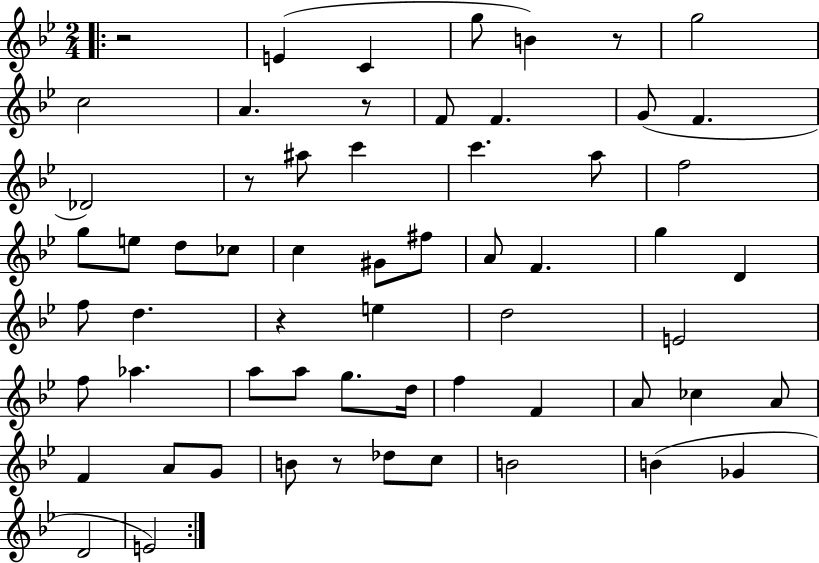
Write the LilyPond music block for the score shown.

{
  \clef treble
  \numericTimeSignature
  \time 2/4
  \key bes \major
  \repeat volta 2 { \bar ".|:" r2 | e'4( c'4 | g''8 b'4) r8 | g''2 | \break c''2 | a'4. r8 | f'8 f'4. | g'8( f'4. | \break des'2) | r8 ais''8 c'''4 | c'''4. a''8 | f''2 | \break g''8 e''8 d''8 ces''8 | c''4 gis'8 fis''8 | a'8 f'4. | g''4 d'4 | \break f''8 d''4. | r4 e''4 | d''2 | e'2 | \break f''8 aes''4. | a''8 a''8 g''8. d''16 | f''4 f'4 | a'8 ces''4 a'8 | \break f'4 a'8 g'8 | b'8 r8 des''8 c''8 | b'2 | b'4( ges'4 | \break d'2 | e'2) | }
}